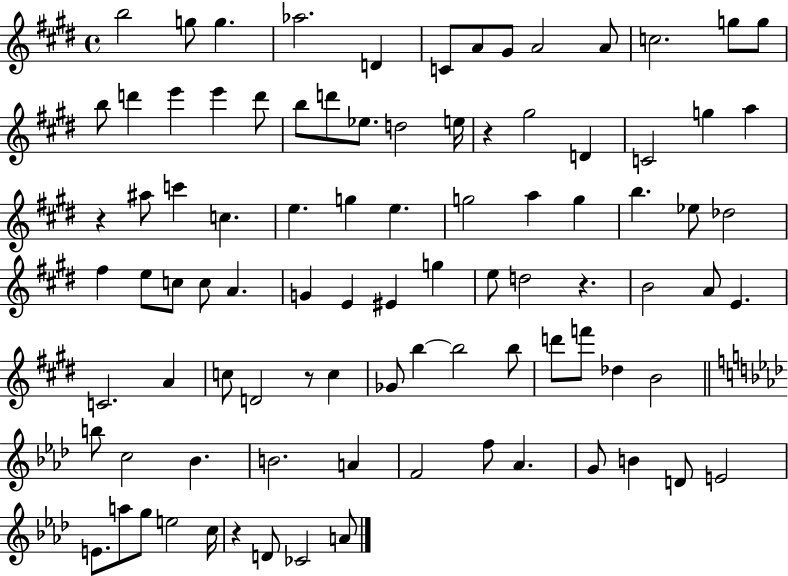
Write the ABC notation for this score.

X:1
T:
M:C
L:1/8
K:E
b4 =g =g3 | _a6 =D2 | =C A G A4 A | =c6 =g =g |
b =d'2 e'2 e'2 =d' | b =d' _e3/2 =d4 =e/2 | z2 g4 =D2 | =C4 =g2 a2 |
z2 ^a =c'2 =c3 | e3 =g2 e3 | =g4 a2 =g2 | b3 _e _d4 |
f2 e =c =c A3 | =G2 E2 ^E2 =g2 | e =d4 z3 | B4 A E3 |
=C6 A2 | =c =D4 z =c2 | _G b2- b4 b | =d' =f' _d2 B4 ||
K:Fm
=b c4 _B3 | =B6 =A2 | F4 f A3 | G =B2 =D =E4 |
=E3/2 =a g =e4 c/2 | z2 =D _C4 =A |]